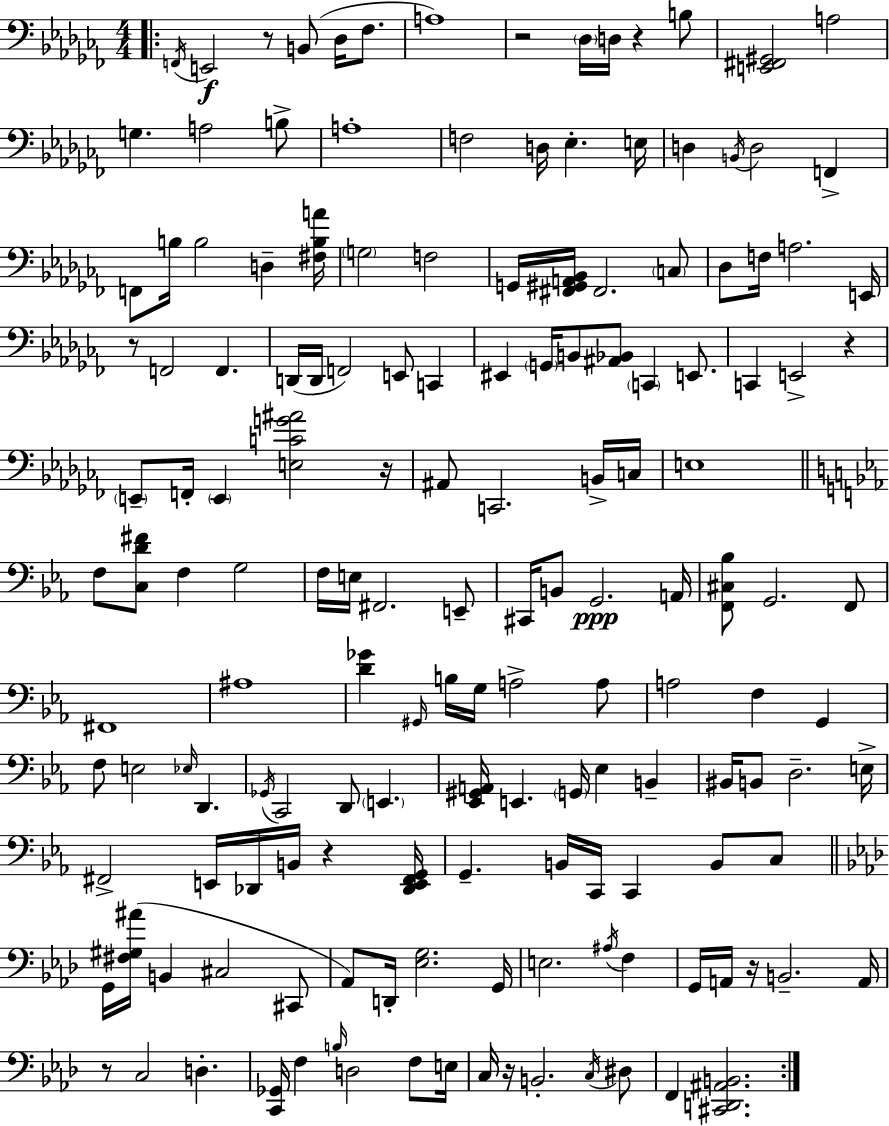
{F2/s} E2/h R/e B2/e Db3/s Fb3/e. A3/w R/h Db3/s D3/s R/q B3/e [E2,F#2,G#2]/h A3/h G3/q. A3/h B3/e A3/w F3/h D3/s Eb3/q. E3/s D3/q {B2/s} D3/h F2/q F2/e B3/s B3/h D3/q [F#3,B3,A4]/s G3/h F3/h G2/s [F#2,G#2,A2,Bb2]/s F#2/h. C3/e Db3/e F3/s A3/h. E2/s R/e F2/h F2/q. D2/s D2/s F2/h E2/e C2/q E#2/q G2/s B2/e [A#2,Bb2]/e C2/q E2/e. C2/q E2/h R/q E2/e F2/s E2/q [E3,C4,G4,A#4]/h R/s A#2/e C2/h. B2/s C3/s E3/w F3/e [C3,D4,F#4]/e F3/q G3/h F3/s E3/s F#2/h. E2/e C#2/s B2/e G2/h. A2/s [F2,C#3,Bb3]/e G2/h. F2/e F#2/w A#3/w [D4,Gb4]/q {G#2/s} B3/s G3/s A3/h A3/e A3/h F3/q G2/q F3/e E3/h {Eb3/s} D2/q. {Gb2/s} C2/h D2/e E2/q. [Eb2,G#2,A2]/s E2/q. G2/s Eb3/q B2/q B#2/s B2/e D3/h. E3/s F#2/h E2/s Db2/s B2/s R/q [Db2,E2,F#2,G2]/s G2/q. B2/s C2/s C2/q B2/e C3/e G2/s [F#3,G#3,A#4]/s B2/q C#3/h C#2/e Ab2/e D2/s [Eb3,G3]/h. G2/s E3/h. {A#3/s} F3/q G2/s A2/s R/s B2/h. A2/s R/e C3/h D3/q. [C2,Gb2]/s F3/q {B3/s} D3/h F3/e E3/s C3/s R/s B2/h. {C3/s} D#3/e F2/q [C#2,D2,A#2,B2]/h.